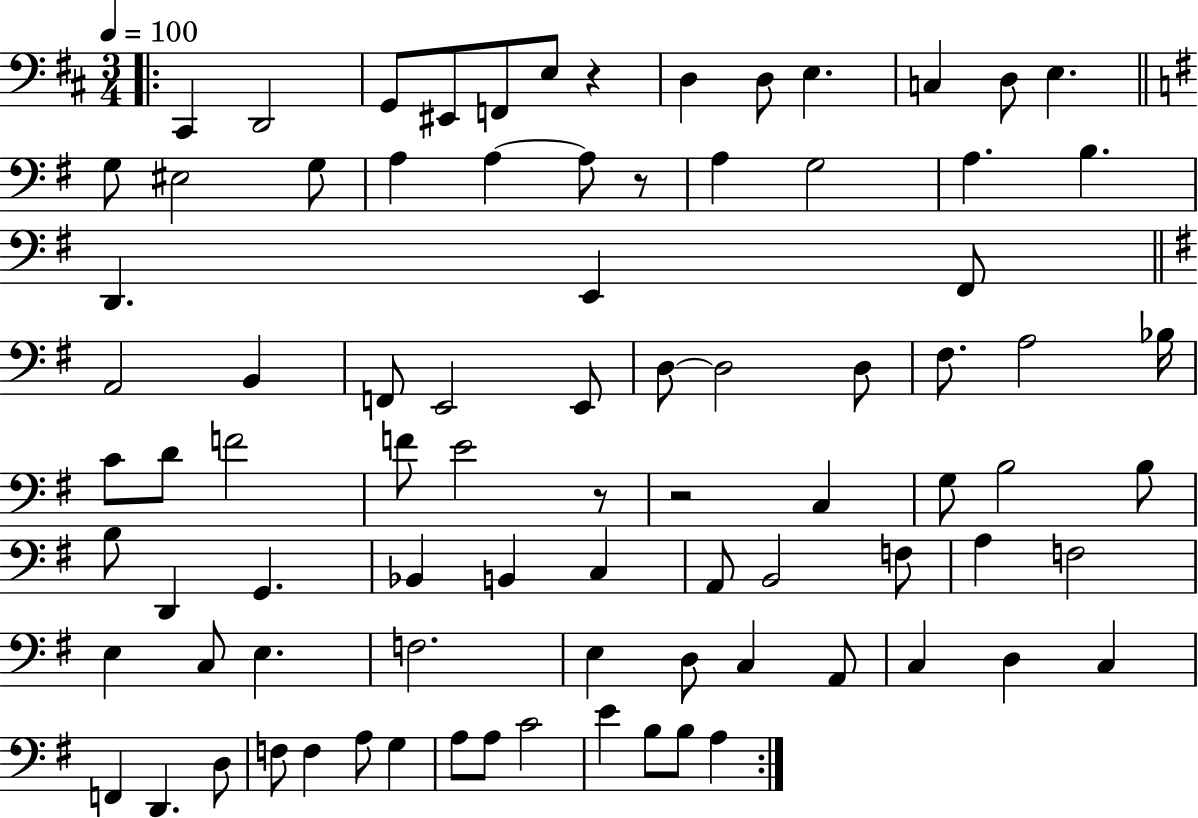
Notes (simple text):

C#2/q D2/h G2/e E#2/e F2/e E3/e R/q D3/q D3/e E3/q. C3/q D3/e E3/q. G3/e E#3/h G3/e A3/q A3/q A3/e R/e A3/q G3/h A3/q. B3/q. D2/q. E2/q F#2/e A2/h B2/q F2/e E2/h E2/e D3/e D3/h D3/e F#3/e. A3/h Bb3/s C4/e D4/e F4/h F4/e E4/h R/e R/h C3/q G3/e B3/h B3/e B3/e D2/q G2/q. Bb2/q B2/q C3/q A2/e B2/h F3/e A3/q F3/h E3/q C3/e E3/q. F3/h. E3/q D3/e C3/q A2/e C3/q D3/q C3/q F2/q D2/q. D3/e F3/e F3/q A3/e G3/q A3/e A3/e C4/h E4/q B3/e B3/e A3/q